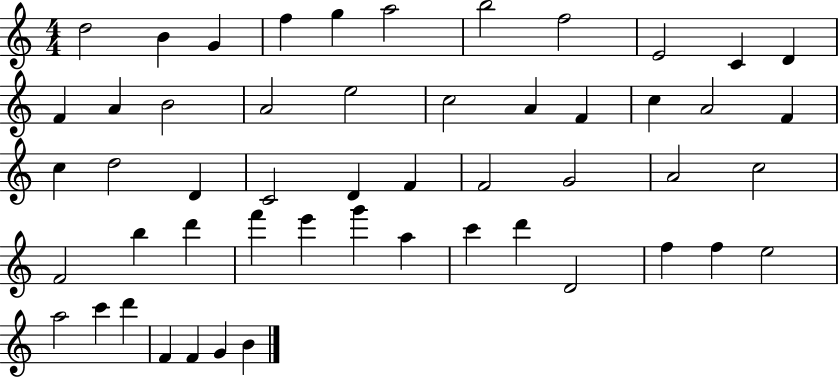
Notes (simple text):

D5/h B4/q G4/q F5/q G5/q A5/h B5/h F5/h E4/h C4/q D4/q F4/q A4/q B4/h A4/h E5/h C5/h A4/q F4/q C5/q A4/h F4/q C5/q D5/h D4/q C4/h D4/q F4/q F4/h G4/h A4/h C5/h F4/h B5/q D6/q F6/q E6/q G6/q A5/q C6/q D6/q D4/h F5/q F5/q E5/h A5/h C6/q D6/q F4/q F4/q G4/q B4/q